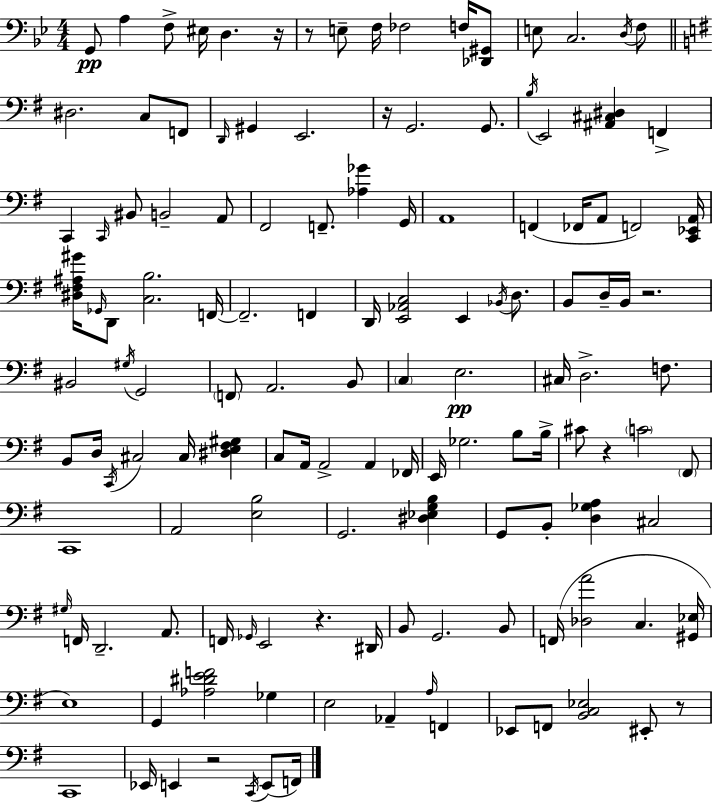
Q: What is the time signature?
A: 4/4